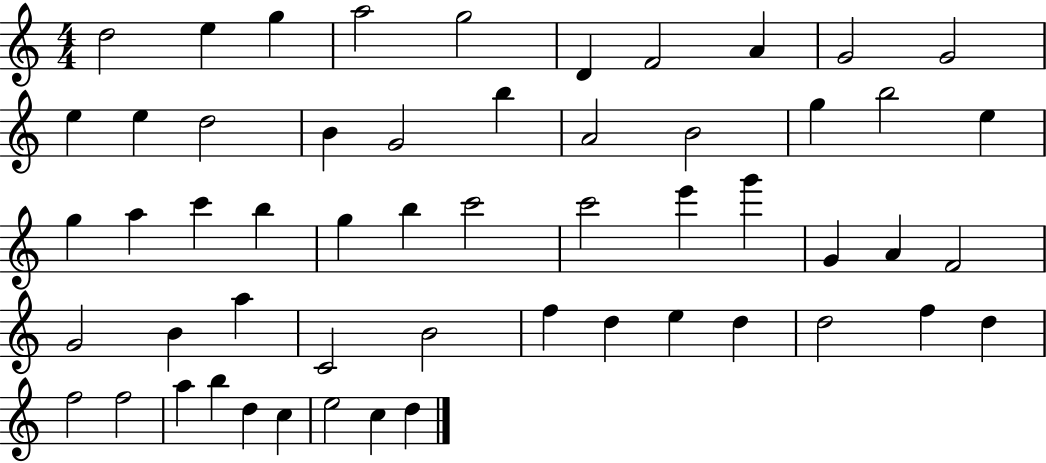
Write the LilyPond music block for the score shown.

{
  \clef treble
  \numericTimeSignature
  \time 4/4
  \key c \major
  d''2 e''4 g''4 | a''2 g''2 | d'4 f'2 a'4 | g'2 g'2 | \break e''4 e''4 d''2 | b'4 g'2 b''4 | a'2 b'2 | g''4 b''2 e''4 | \break g''4 a''4 c'''4 b''4 | g''4 b''4 c'''2 | c'''2 e'''4 g'''4 | g'4 a'4 f'2 | \break g'2 b'4 a''4 | c'2 b'2 | f''4 d''4 e''4 d''4 | d''2 f''4 d''4 | \break f''2 f''2 | a''4 b''4 d''4 c''4 | e''2 c''4 d''4 | \bar "|."
}